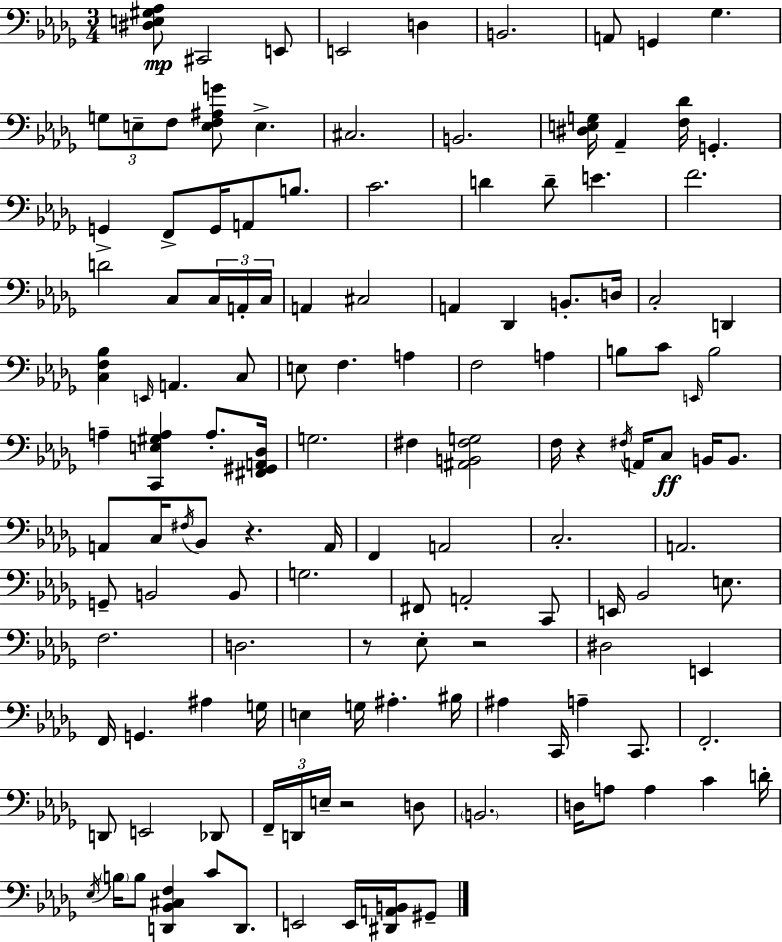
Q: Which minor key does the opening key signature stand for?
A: Bb minor